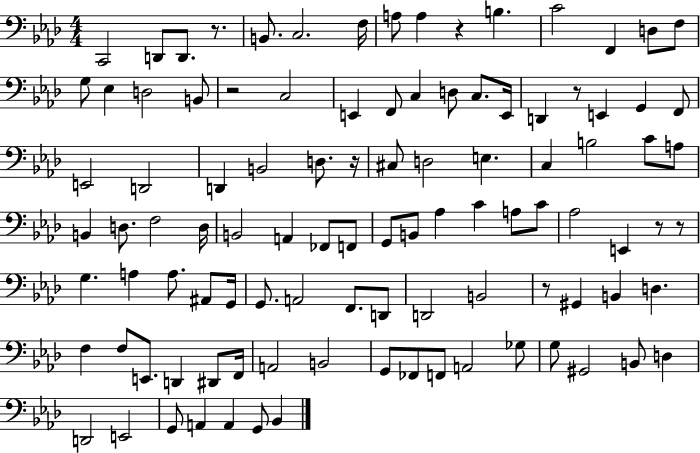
C2/h D2/e D2/e. R/e. B2/e. C3/h. F3/s A3/e A3/q R/q B3/q. C4/h F2/q D3/e F3/e G3/e Eb3/q D3/h B2/e R/h C3/h E2/q F2/e C3/q D3/e C3/e. E2/s D2/q R/e E2/q G2/q F2/e E2/h D2/h D2/q B2/h D3/e. R/s C#3/e D3/h E3/q. C3/q B3/h C4/e A3/e B2/q D3/e. F3/h D3/s B2/h A2/q Fb2/e F2/e G2/e B2/e Ab3/q C4/q A3/e C4/e Ab3/h E2/q R/e R/e G3/q. A3/q A3/e. A#2/e G2/s G2/e. A2/h F2/e. D2/e D2/h B2/h R/e G#2/q B2/q D3/q. F3/q F3/e E2/e. D2/q D#2/e F2/s A2/h B2/h G2/e Fb2/e F2/e A2/h Gb3/e G3/e G#2/h B2/e D3/q D2/h E2/h G2/e A2/q A2/q G2/e Bb2/q